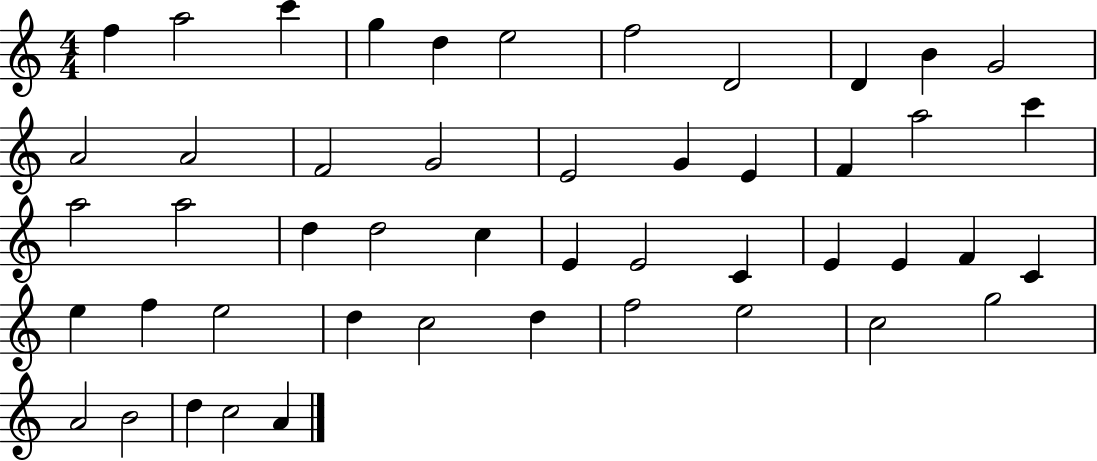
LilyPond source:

{
  \clef treble
  \numericTimeSignature
  \time 4/4
  \key c \major
  f''4 a''2 c'''4 | g''4 d''4 e''2 | f''2 d'2 | d'4 b'4 g'2 | \break a'2 a'2 | f'2 g'2 | e'2 g'4 e'4 | f'4 a''2 c'''4 | \break a''2 a''2 | d''4 d''2 c''4 | e'4 e'2 c'4 | e'4 e'4 f'4 c'4 | \break e''4 f''4 e''2 | d''4 c''2 d''4 | f''2 e''2 | c''2 g''2 | \break a'2 b'2 | d''4 c''2 a'4 | \bar "|."
}